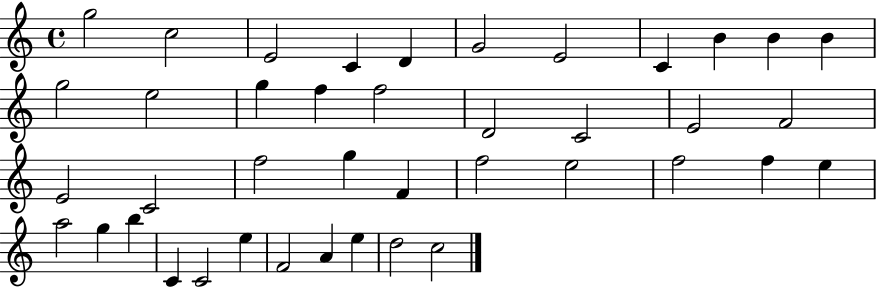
X:1
T:
M:C
L:1/8
K:C
g4 c4 | E4 C2 D2 | G4 E4 | C2 B2 B2 B2 |
g4 e4 | g2 f2 f4 | D4 C4 | E4 F4 |
E4 C4 | f4 g2 F2 | f4 e4 | f4 f2 e2 |
a4 g2 b2 | C2 C4 e2 | F4 A2 e2 | d4 c4 |]